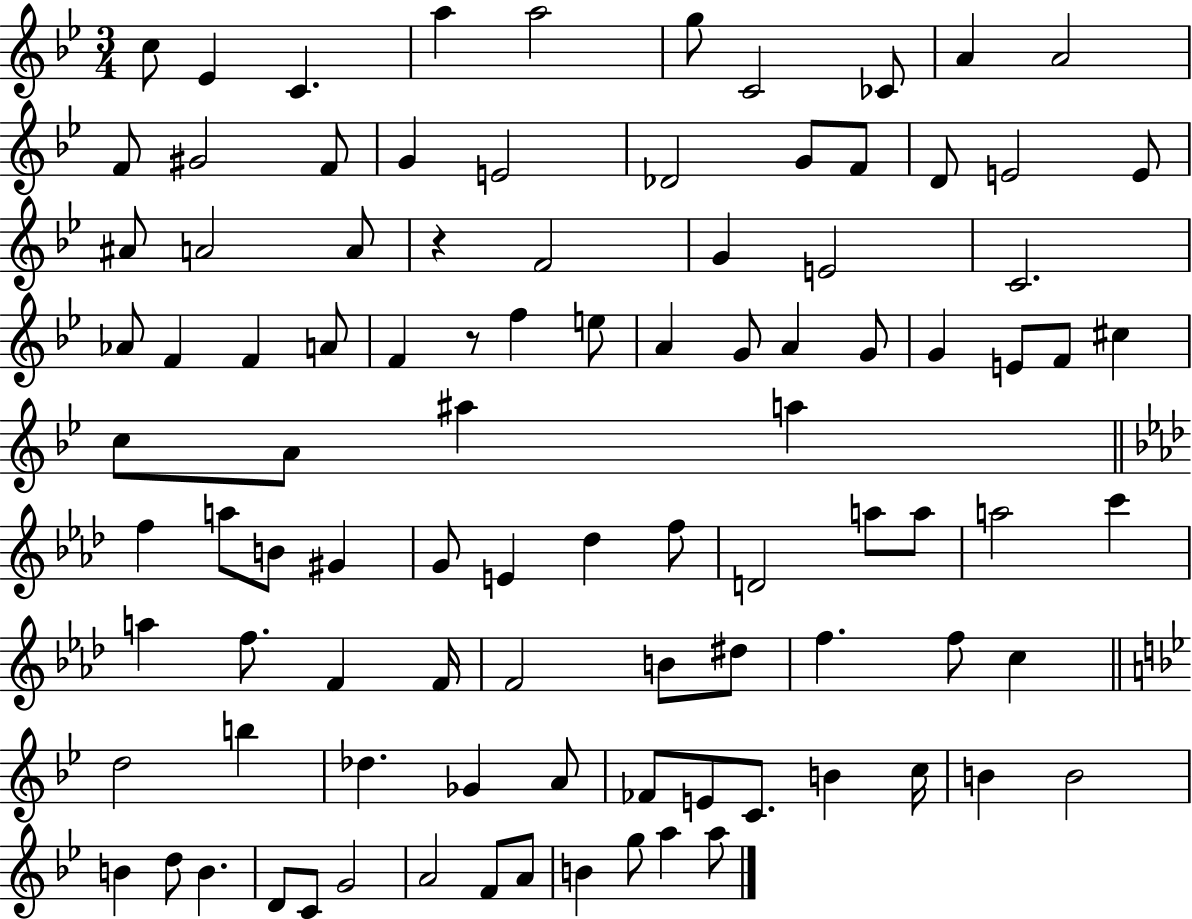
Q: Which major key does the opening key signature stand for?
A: Bb major